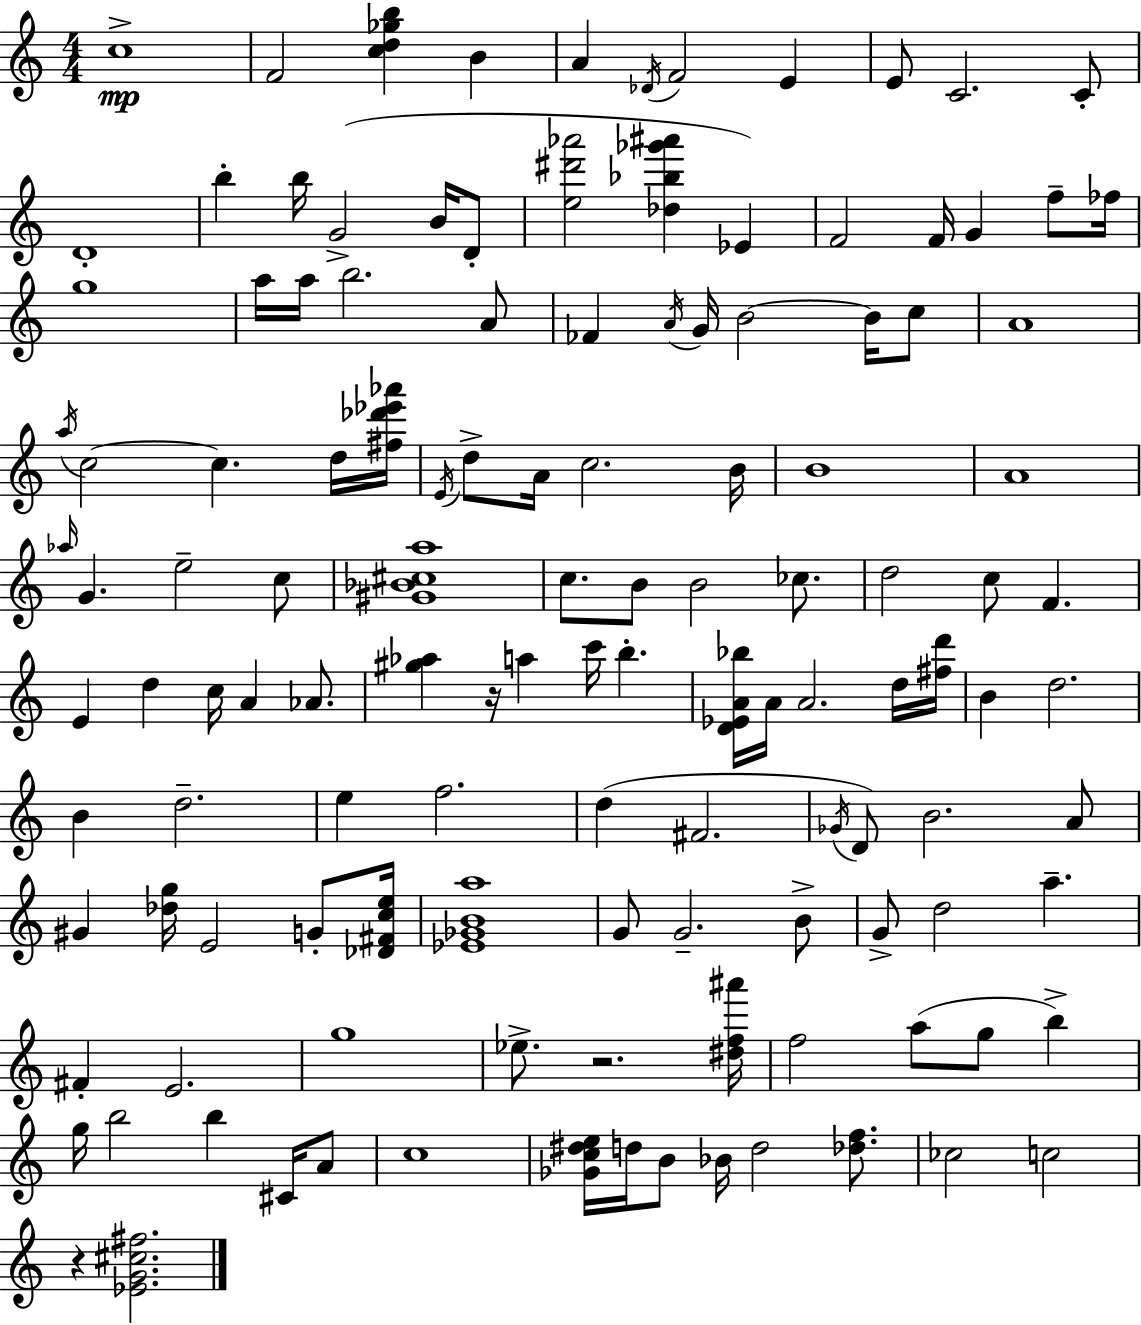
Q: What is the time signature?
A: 4/4